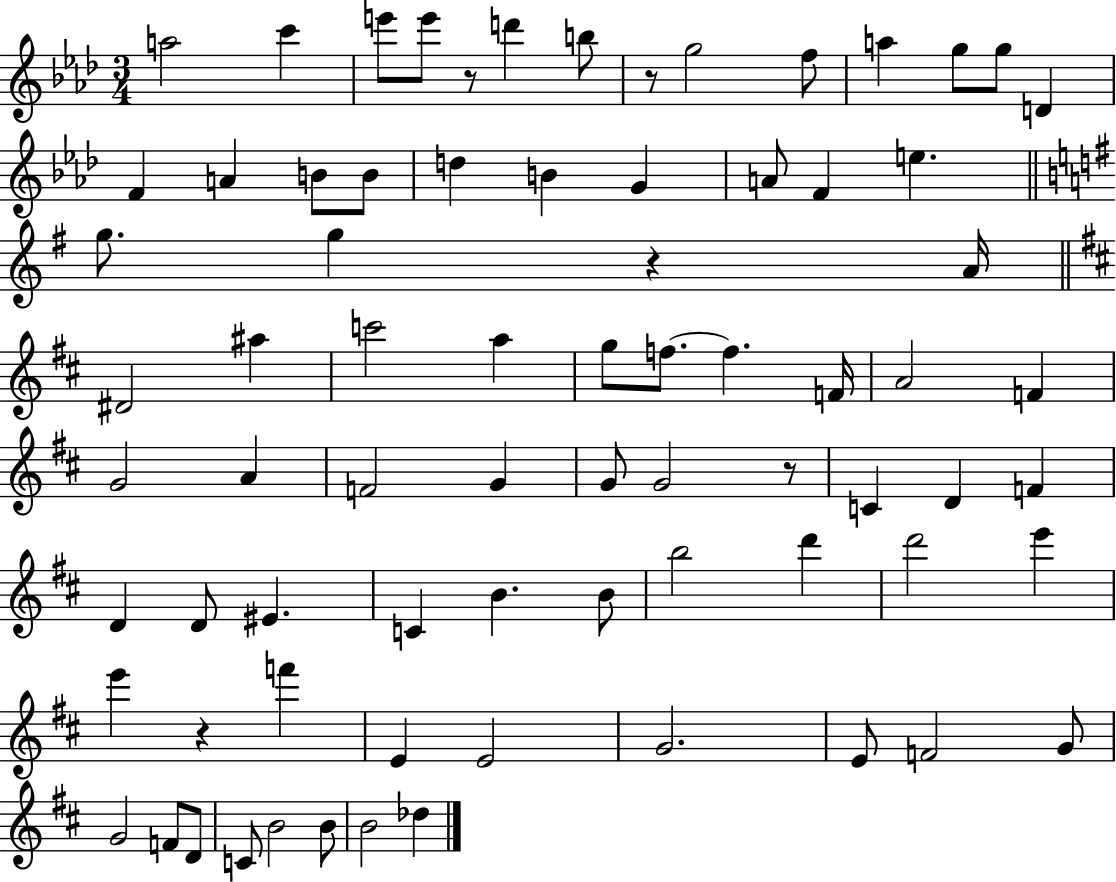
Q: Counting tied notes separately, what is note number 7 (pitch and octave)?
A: G5